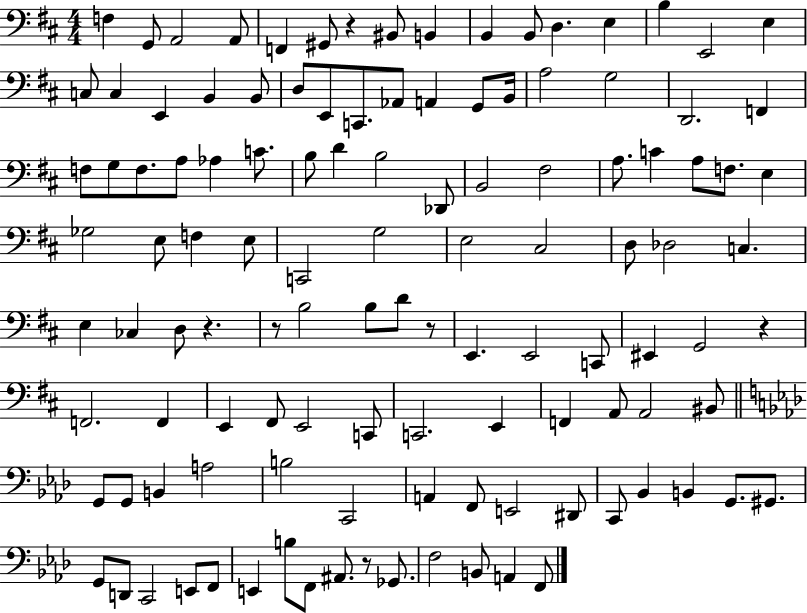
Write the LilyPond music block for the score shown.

{
  \clef bass
  \numericTimeSignature
  \time 4/4
  \key d \major
  f4 g,8 a,2 a,8 | f,4 gis,8 r4 bis,8 b,4 | b,4 b,8 d4. e4 | b4 e,2 e4 | \break c8 c4 e,4 b,4 b,8 | d8 e,8 c,8. aes,8 a,4 g,8 b,16 | a2 g2 | d,2. f,4 | \break f8 g8 f8. a8 aes4 c'8. | b8 d'4 b2 des,8 | b,2 fis2 | a8. c'4 a8 f8. e4 | \break ges2 e8 f4 e8 | c,2 g2 | e2 cis2 | d8 des2 c4. | \break e4 ces4 d8 r4. | r8 b2 b8 d'8 r8 | e,4. e,2 c,8 | eis,4 g,2 r4 | \break f,2. f,4 | e,4 fis,8 e,2 c,8 | c,2. e,4 | f,4 a,8 a,2 bis,8 | \break \bar "||" \break \key f \minor g,8 g,8 b,4 a2 | b2 c,2 | a,4 f,8 e,2 dis,8 | c,8 bes,4 b,4 g,8. gis,8. | \break g,8 d,8 c,2 e,8 f,8 | e,4 b8 f,8 ais,8. r8 ges,8. | f2 b,8 a,4 f,8 | \bar "|."
}